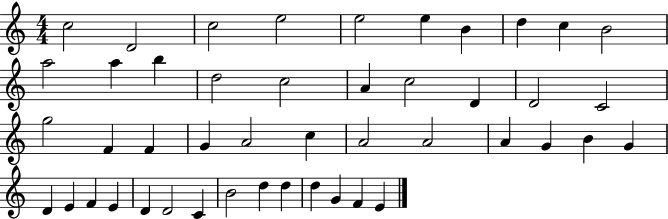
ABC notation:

X:1
T:
M:4/4
L:1/8
K:C
c4 D4 | c4 e4 | e4 e2 B2 | d2 c2 B4 |
a4 a2 b2 | d4 c4 | A2 c4 D2 | D4 C4 |
g4 F2 F2 | G2 A4 c2 | A4 A4 | A2 G2 B2 G2 |
D2 E2 F2 E2 | D2 D4 C2 | B4 d2 d2 | d2 G2 F2 E2 |]